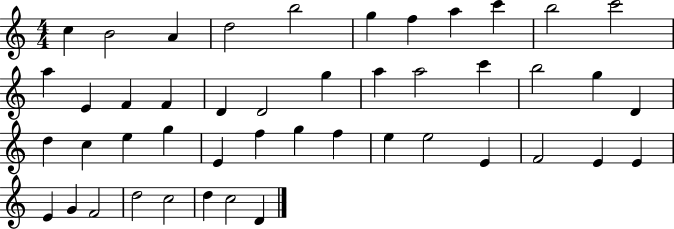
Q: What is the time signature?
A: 4/4